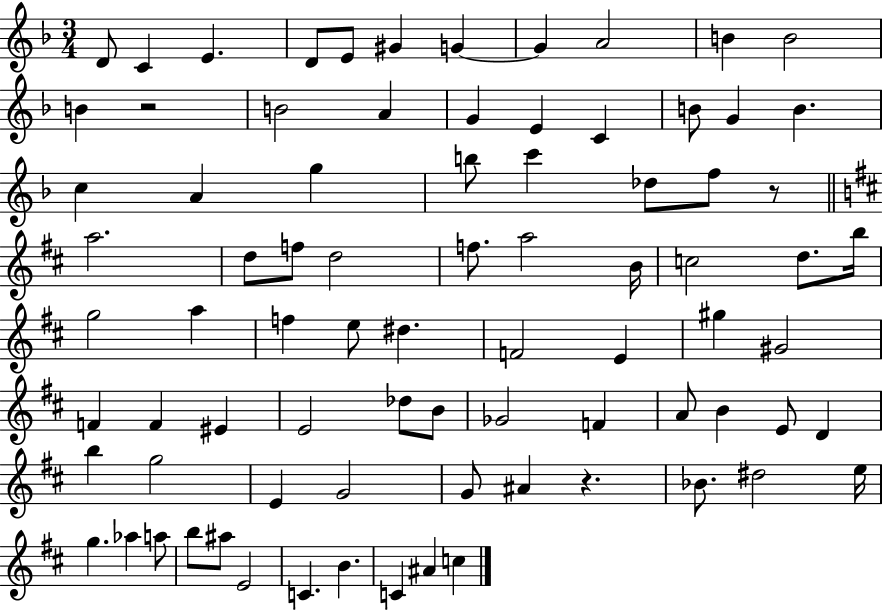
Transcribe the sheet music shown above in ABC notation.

X:1
T:
M:3/4
L:1/8
K:F
D C2 E3 | D E ^G2 =G2- | G2 A4 | =B2 =B4 |
=B2 z4 | =B4 A2 | G2 E2 C2 | =B G2 =B3 |
c2 A2 g2 | =b c'2 _d f z ||
K:Bm
a6 | d =f d4 | =f3/2 a4 B/2 | =c4 d3/2 b/2 |
g4 a2 | =f2 e ^d3 | =F4 E2 | ^g2 ^G4 |
=F2 =F2 ^E2 | E4 _d B | _G4 =F2 | A B2 E D2 |
b2 g4 | E2 G4 | G ^A2 z3 | _B3/2 ^d4 e/2 |
g3 _a2 =a | b ^a E4 | =C3 B3 | =C2 ^A2 =c2 |]